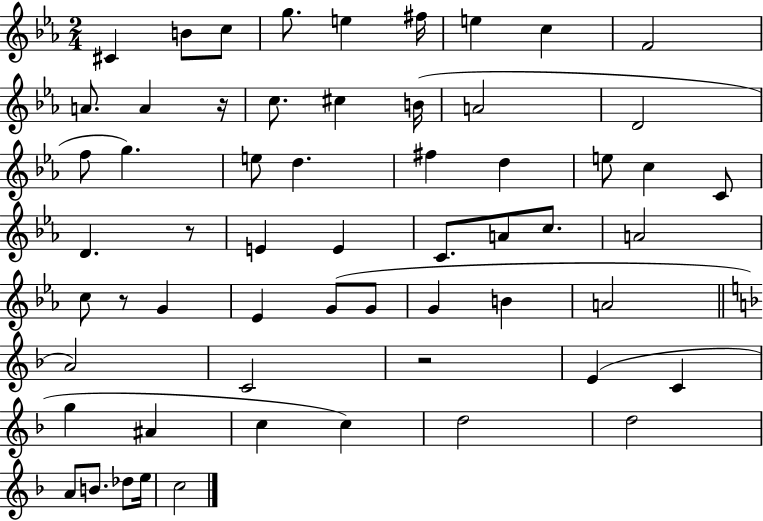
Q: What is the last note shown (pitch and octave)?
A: C5